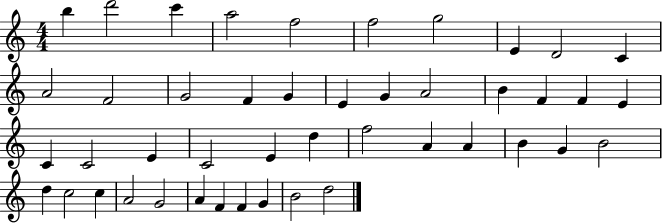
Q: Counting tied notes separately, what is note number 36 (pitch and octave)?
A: C5